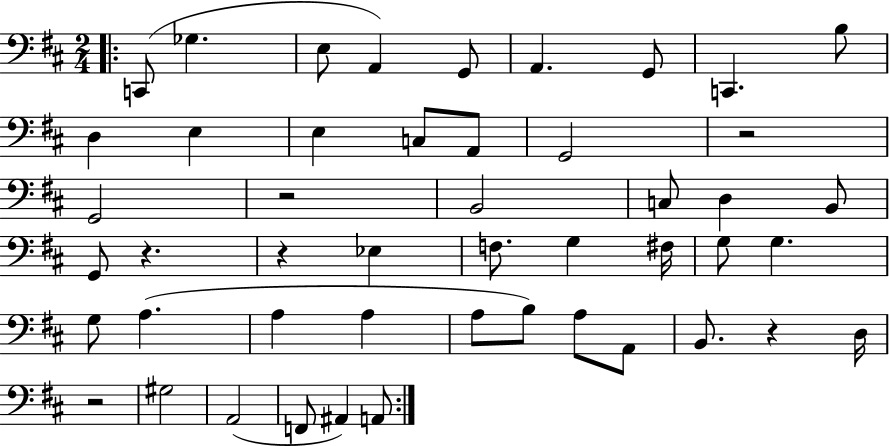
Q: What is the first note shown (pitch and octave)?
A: C2